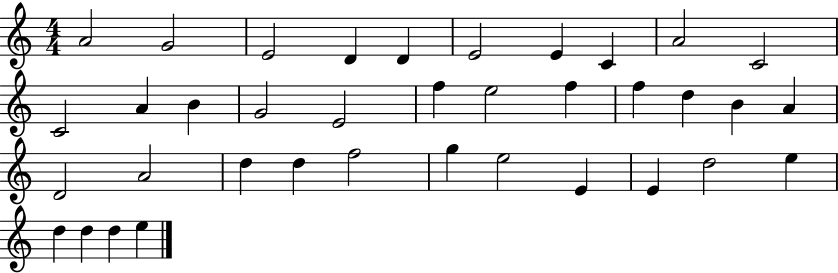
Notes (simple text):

A4/h G4/h E4/h D4/q D4/q E4/h E4/q C4/q A4/h C4/h C4/h A4/q B4/q G4/h E4/h F5/q E5/h F5/q F5/q D5/q B4/q A4/q D4/h A4/h D5/q D5/q F5/h G5/q E5/h E4/q E4/q D5/h E5/q D5/q D5/q D5/q E5/q